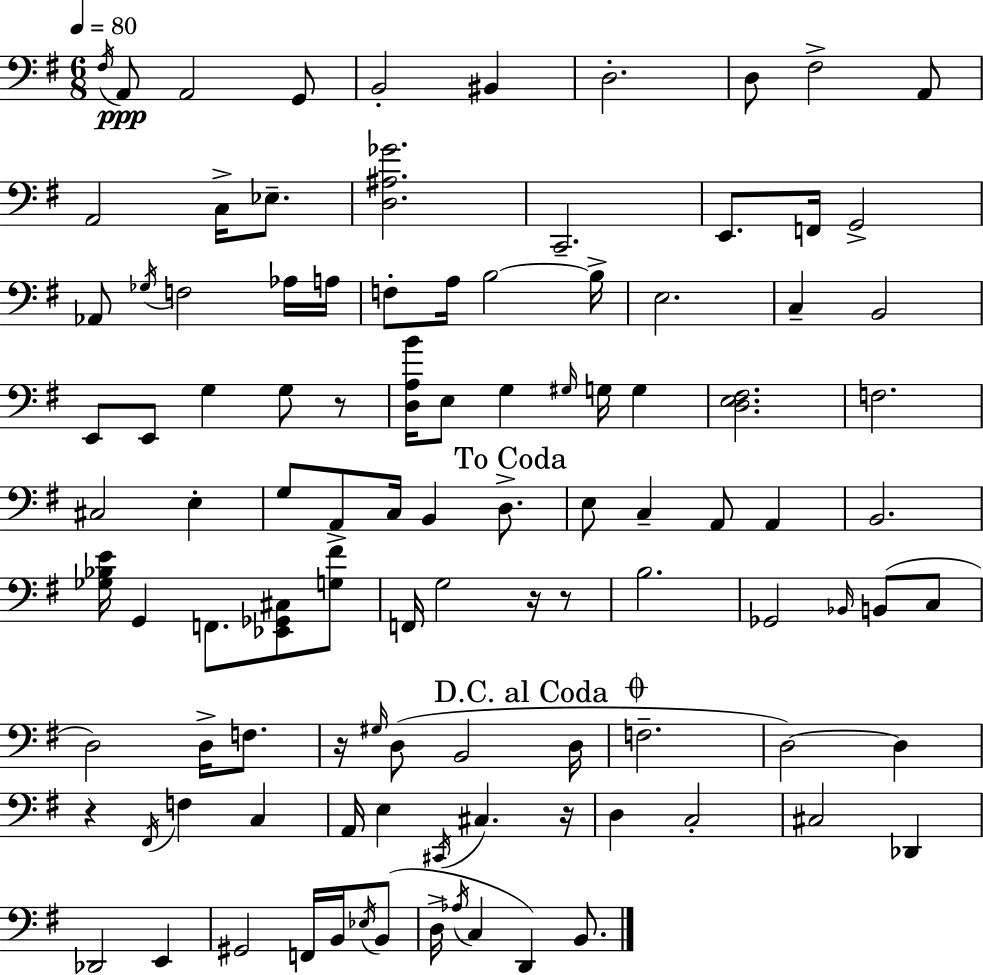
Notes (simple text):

{F#3/s} A2/e A2/h G2/e B2/h B#2/q D3/h. D3/e F#3/h A2/e A2/h C3/s Eb3/e. [D3,A#3,Gb4]/h. C2/h. E2/e. F2/s G2/h Ab2/e {Gb3/s} F3/h Ab3/s A3/s F3/e A3/s B3/h B3/s E3/h. C3/q B2/h E2/e E2/e G3/q G3/e R/e [D3,A3,B4]/s E3/e G3/q {G#3/s} G3/s G3/q [D3,E3,F#3]/h. F3/h. C#3/h E3/q G3/e A2/e C3/s B2/q D3/e. E3/e C3/q A2/e A2/q B2/h. [Gb3,Bb3,E4]/s G2/q F2/e. [Eb2,Gb2,C#3]/e [G3,F#4]/e F2/s G3/h R/s R/e B3/h. Gb2/h {Bb2/s} B2/e C3/e D3/h D3/s F3/e. R/s {G#3/s} D3/e B2/h D3/s F3/h. D3/h D3/q R/q {F#2/s} F3/q C3/q A2/s E3/q {C#2/s} C#3/q. R/s D3/q C3/h C#3/h Db2/q Db2/h E2/q G#2/h F2/s B2/s {Eb3/s} B2/e D3/s {Ab3/s} C3/q D2/q B2/e.